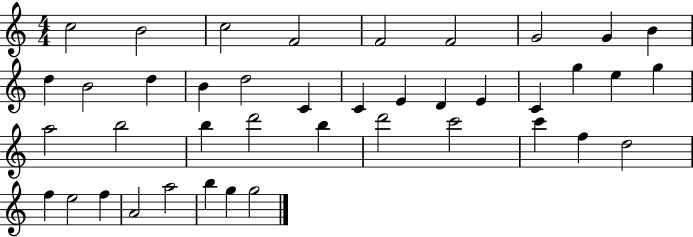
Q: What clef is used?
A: treble